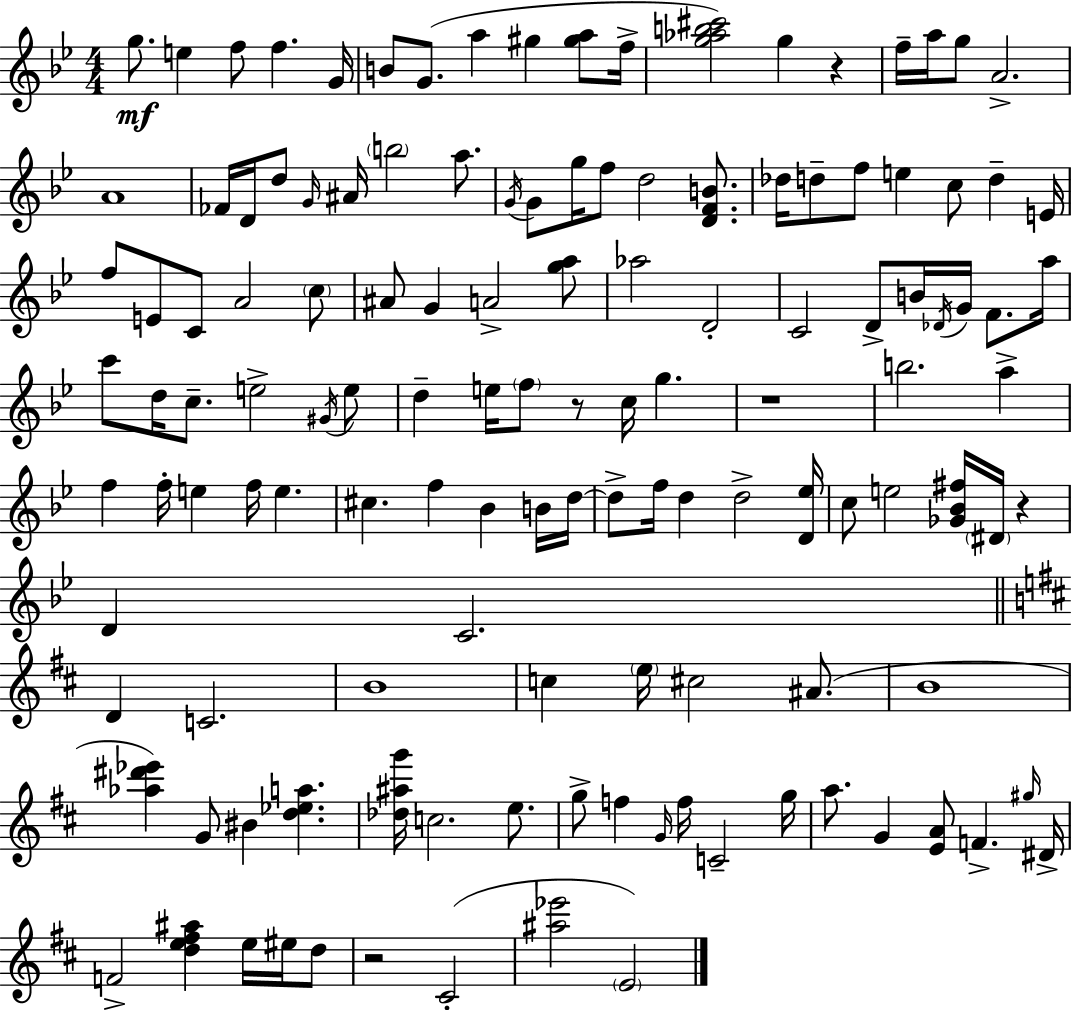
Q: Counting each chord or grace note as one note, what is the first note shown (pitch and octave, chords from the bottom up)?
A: G5